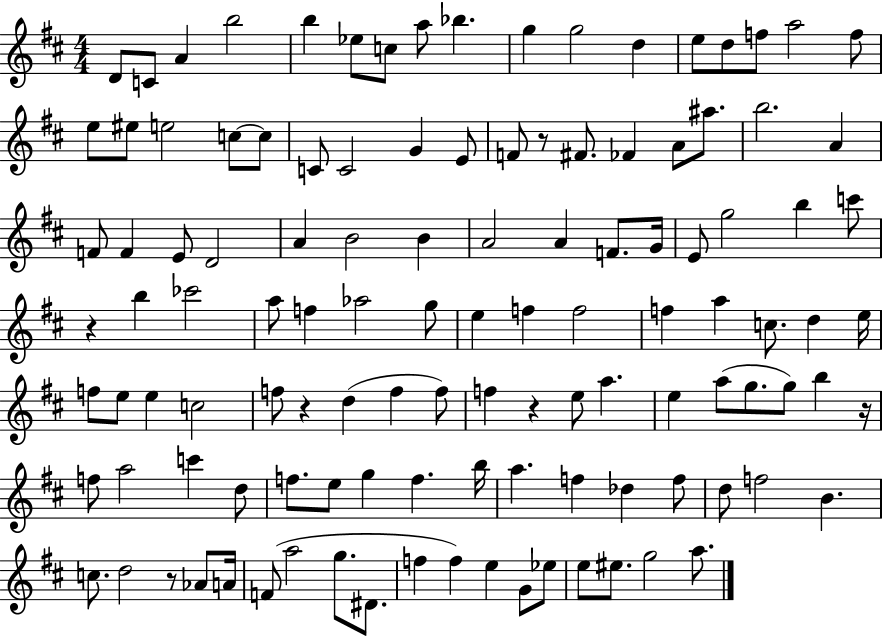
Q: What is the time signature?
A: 4/4